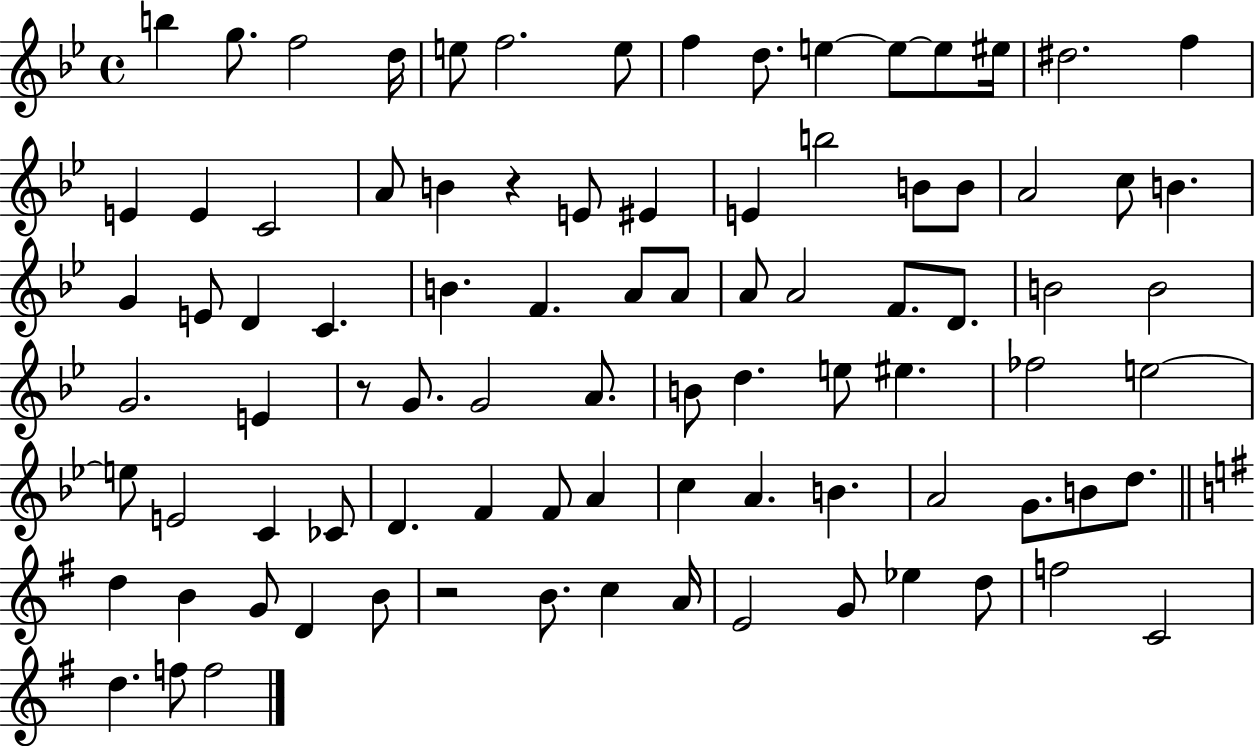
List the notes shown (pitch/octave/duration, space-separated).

B5/q G5/e. F5/h D5/s E5/e F5/h. E5/e F5/q D5/e. E5/q E5/e E5/e E#5/s D#5/h. F5/q E4/q E4/q C4/h A4/e B4/q R/q E4/e E#4/q E4/q B5/h B4/e B4/e A4/h C5/e B4/q. G4/q E4/e D4/q C4/q. B4/q. F4/q. A4/e A4/e A4/e A4/h F4/e. D4/e. B4/h B4/h G4/h. E4/q R/e G4/e. G4/h A4/e. B4/e D5/q. E5/e E#5/q. Fb5/h E5/h E5/e E4/h C4/q Cb4/e D4/q. F4/q F4/e A4/q C5/q A4/q. B4/q. A4/h G4/e. B4/e D5/e. D5/q B4/q G4/e D4/q B4/e R/h B4/e. C5/q A4/s E4/h G4/e Eb5/q D5/e F5/h C4/h D5/q. F5/e F5/h